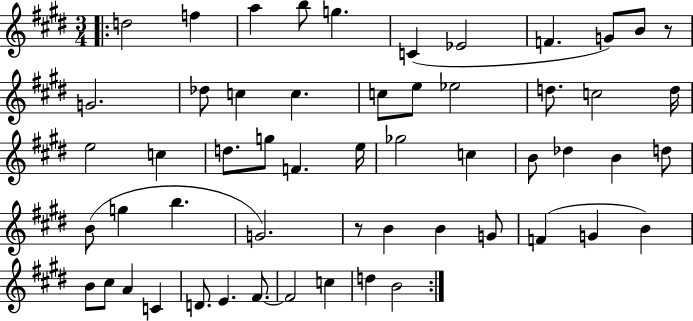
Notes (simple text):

D5/h F5/q A5/q B5/e G5/q. C4/q Eb4/h F4/q. G4/e B4/e R/e G4/h. Db5/e C5/q C5/q. C5/e E5/e Eb5/h D5/e. C5/h D5/s E5/h C5/q D5/e. G5/e F4/q. E5/s Gb5/h C5/q B4/e Db5/q B4/q D5/e B4/e G5/q B5/q. G4/h. R/e B4/q B4/q G4/e F4/q G4/q B4/q B4/e C#5/e A4/q C4/q D4/e. E4/q. F#4/e. F#4/h C5/q D5/q B4/h